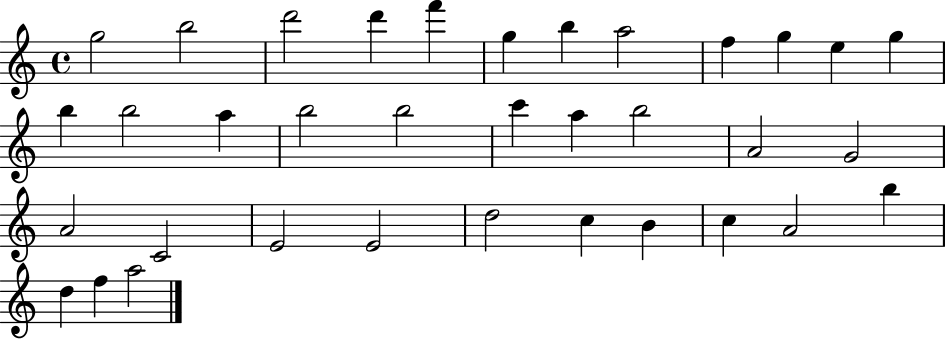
X:1
T:
M:C
L:1/8
K:C
g4 b4 | d'4 d'2 f'2 | g2 b2 a4 | f2 g2 e2 g2 |
b2 b4 a2 | b4 b4 | c'2 a2 b4 | A4 G4 |
A4 C4 | E4 E4 | d4 c2 B2 | c2 A4 b2 |
d2 f2 a4 |]